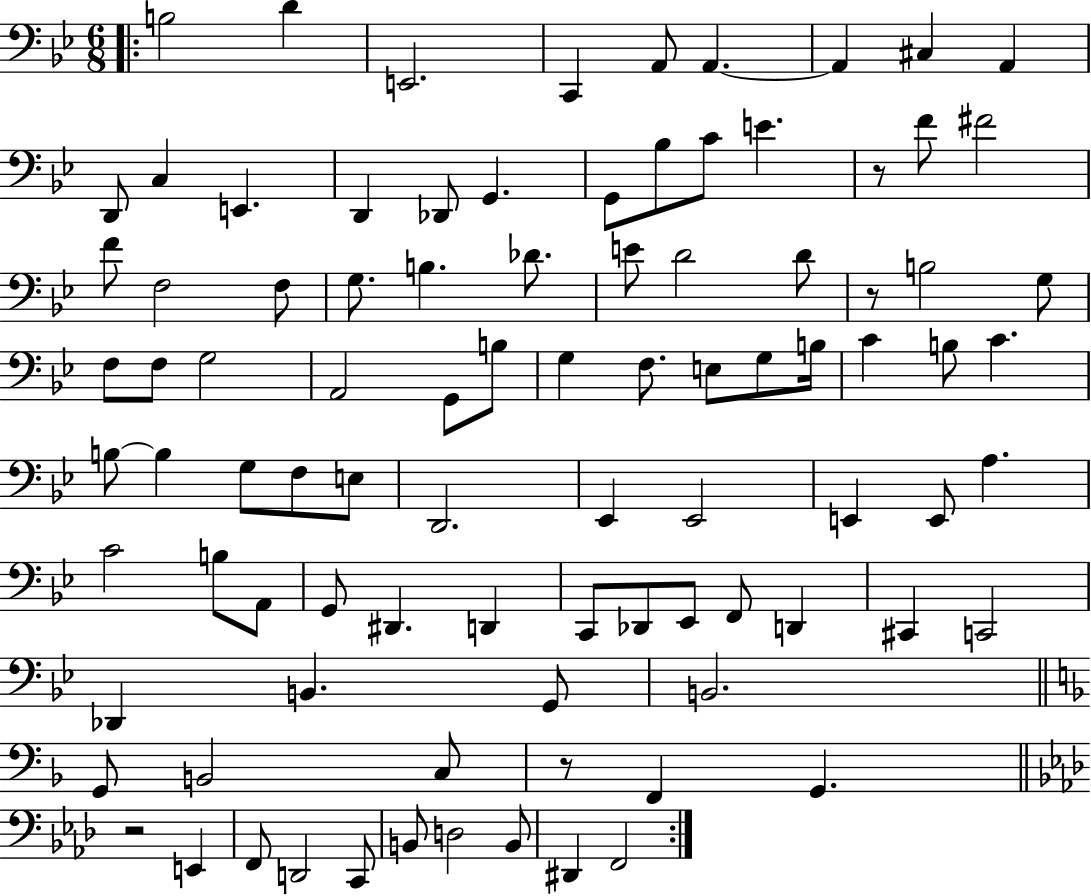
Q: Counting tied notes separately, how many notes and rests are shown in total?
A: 92